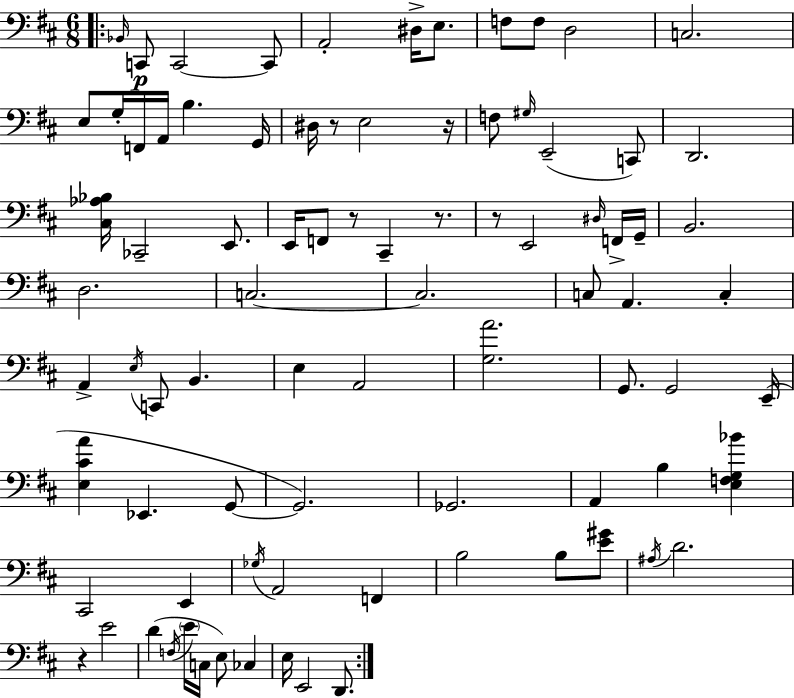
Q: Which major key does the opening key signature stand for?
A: D major